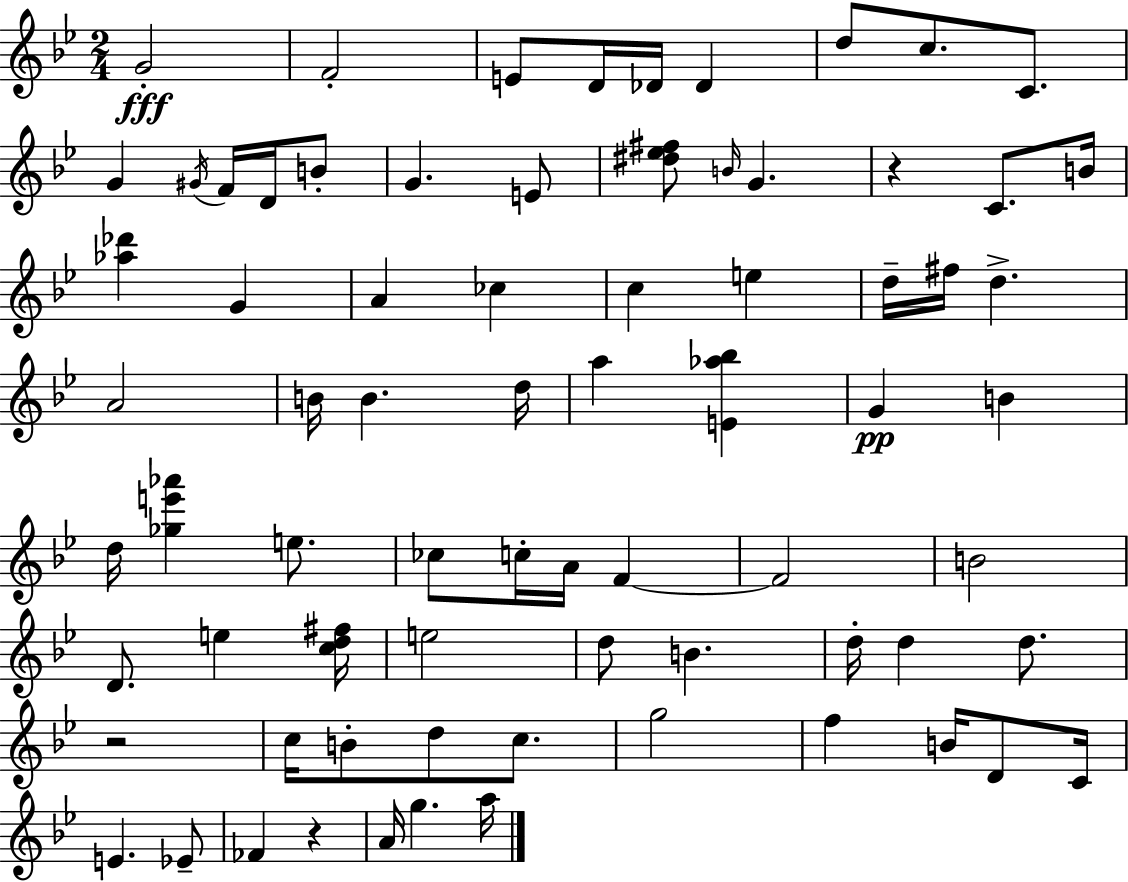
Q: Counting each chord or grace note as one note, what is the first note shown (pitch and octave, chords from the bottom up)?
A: G4